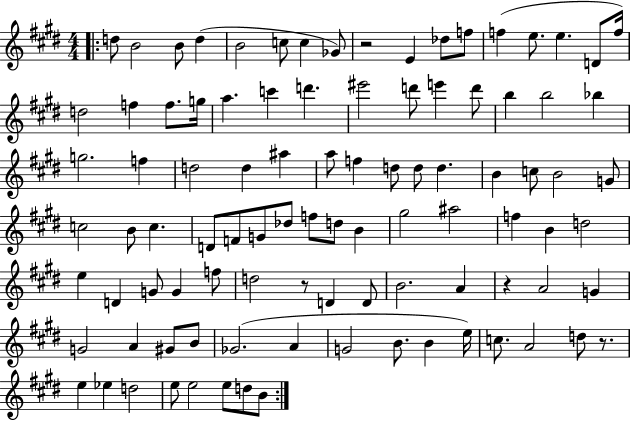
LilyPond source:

{
  \clef treble
  \numericTimeSignature
  \time 4/4
  \key e \major
  \repeat volta 2 { \bar ".|:" d''8 b'2 b'8 d''4( | b'2 c''8 c''4 ges'8) | r2 e'4 des''8 f''8 | f''4( e''8. e''4. d'8 f''16) | \break d''2 f''4 f''8. g''16 | a''4. c'''4 d'''4. | eis'''2 d'''8 e'''4 d'''8 | b''4 b''2 bes''4 | \break g''2. f''4 | d''2 d''4 ais''4 | a''8 f''4 d''8 d''8 d''4. | b'4 c''8 b'2 g'8 | \break c''2 b'8 c''4. | d'8 f'8 g'8 des''8 f''8 d''8 b'4 | gis''2 ais''2 | f''4 b'4 d''2 | \break e''4 d'4 g'8 g'4 f''8 | d''2 r8 d'4 d'8 | b'2. a'4 | r4 a'2 g'4 | \break g'2 a'4 gis'8 b'8 | ges'2.( a'4 | g'2 b'8. b'4 e''16) | c''8. a'2 d''8 r8. | \break e''4 ees''4 d''2 | e''8 e''2 e''8 d''8 b'8 | }
}